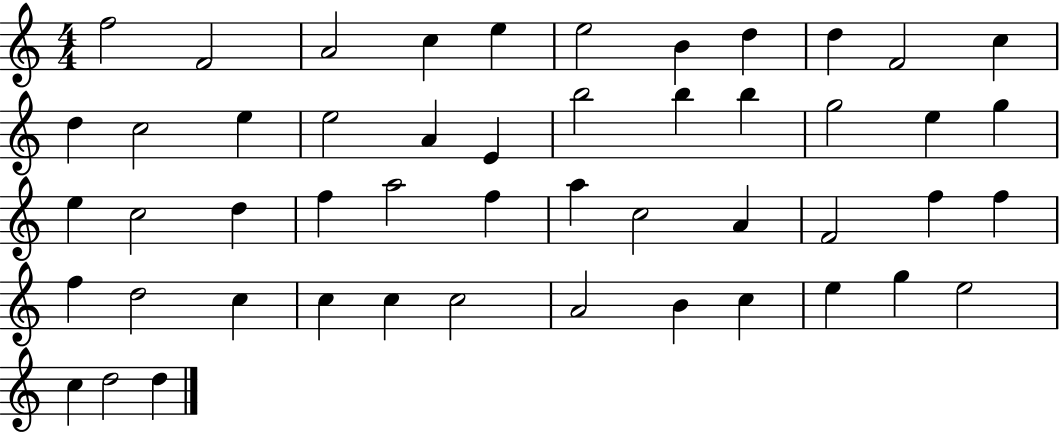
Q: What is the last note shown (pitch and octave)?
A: D5